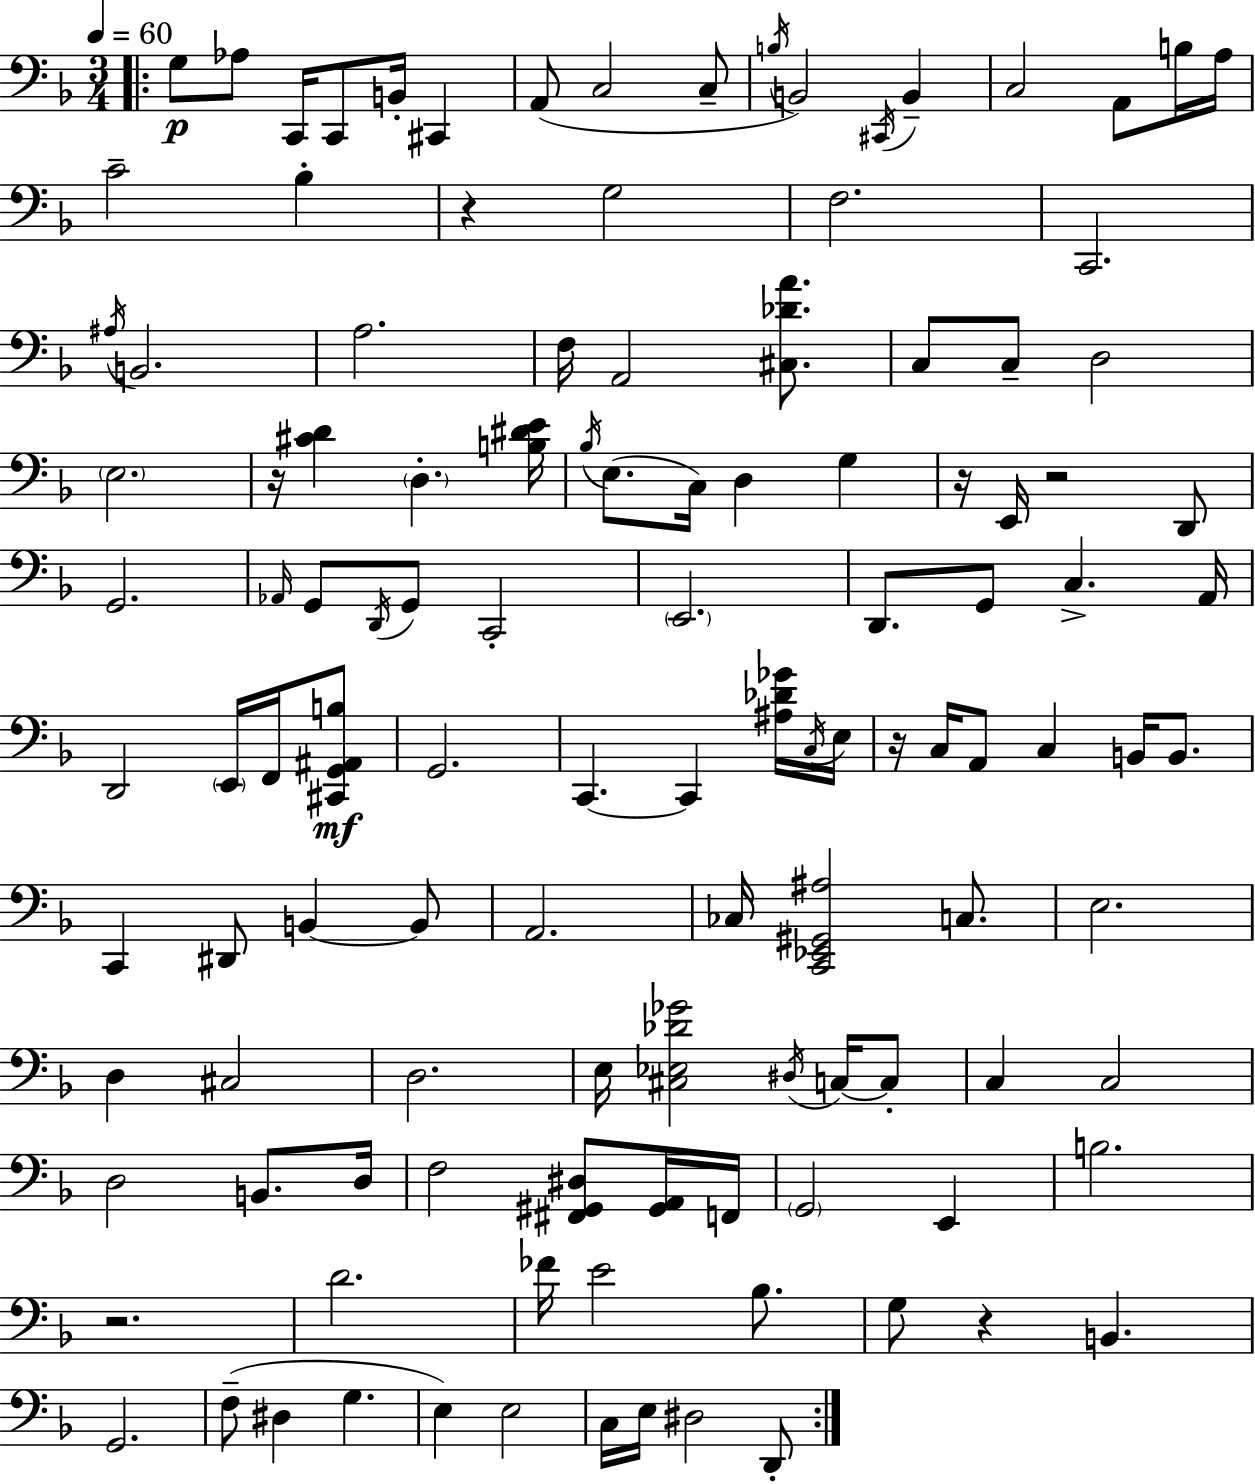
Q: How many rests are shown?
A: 7